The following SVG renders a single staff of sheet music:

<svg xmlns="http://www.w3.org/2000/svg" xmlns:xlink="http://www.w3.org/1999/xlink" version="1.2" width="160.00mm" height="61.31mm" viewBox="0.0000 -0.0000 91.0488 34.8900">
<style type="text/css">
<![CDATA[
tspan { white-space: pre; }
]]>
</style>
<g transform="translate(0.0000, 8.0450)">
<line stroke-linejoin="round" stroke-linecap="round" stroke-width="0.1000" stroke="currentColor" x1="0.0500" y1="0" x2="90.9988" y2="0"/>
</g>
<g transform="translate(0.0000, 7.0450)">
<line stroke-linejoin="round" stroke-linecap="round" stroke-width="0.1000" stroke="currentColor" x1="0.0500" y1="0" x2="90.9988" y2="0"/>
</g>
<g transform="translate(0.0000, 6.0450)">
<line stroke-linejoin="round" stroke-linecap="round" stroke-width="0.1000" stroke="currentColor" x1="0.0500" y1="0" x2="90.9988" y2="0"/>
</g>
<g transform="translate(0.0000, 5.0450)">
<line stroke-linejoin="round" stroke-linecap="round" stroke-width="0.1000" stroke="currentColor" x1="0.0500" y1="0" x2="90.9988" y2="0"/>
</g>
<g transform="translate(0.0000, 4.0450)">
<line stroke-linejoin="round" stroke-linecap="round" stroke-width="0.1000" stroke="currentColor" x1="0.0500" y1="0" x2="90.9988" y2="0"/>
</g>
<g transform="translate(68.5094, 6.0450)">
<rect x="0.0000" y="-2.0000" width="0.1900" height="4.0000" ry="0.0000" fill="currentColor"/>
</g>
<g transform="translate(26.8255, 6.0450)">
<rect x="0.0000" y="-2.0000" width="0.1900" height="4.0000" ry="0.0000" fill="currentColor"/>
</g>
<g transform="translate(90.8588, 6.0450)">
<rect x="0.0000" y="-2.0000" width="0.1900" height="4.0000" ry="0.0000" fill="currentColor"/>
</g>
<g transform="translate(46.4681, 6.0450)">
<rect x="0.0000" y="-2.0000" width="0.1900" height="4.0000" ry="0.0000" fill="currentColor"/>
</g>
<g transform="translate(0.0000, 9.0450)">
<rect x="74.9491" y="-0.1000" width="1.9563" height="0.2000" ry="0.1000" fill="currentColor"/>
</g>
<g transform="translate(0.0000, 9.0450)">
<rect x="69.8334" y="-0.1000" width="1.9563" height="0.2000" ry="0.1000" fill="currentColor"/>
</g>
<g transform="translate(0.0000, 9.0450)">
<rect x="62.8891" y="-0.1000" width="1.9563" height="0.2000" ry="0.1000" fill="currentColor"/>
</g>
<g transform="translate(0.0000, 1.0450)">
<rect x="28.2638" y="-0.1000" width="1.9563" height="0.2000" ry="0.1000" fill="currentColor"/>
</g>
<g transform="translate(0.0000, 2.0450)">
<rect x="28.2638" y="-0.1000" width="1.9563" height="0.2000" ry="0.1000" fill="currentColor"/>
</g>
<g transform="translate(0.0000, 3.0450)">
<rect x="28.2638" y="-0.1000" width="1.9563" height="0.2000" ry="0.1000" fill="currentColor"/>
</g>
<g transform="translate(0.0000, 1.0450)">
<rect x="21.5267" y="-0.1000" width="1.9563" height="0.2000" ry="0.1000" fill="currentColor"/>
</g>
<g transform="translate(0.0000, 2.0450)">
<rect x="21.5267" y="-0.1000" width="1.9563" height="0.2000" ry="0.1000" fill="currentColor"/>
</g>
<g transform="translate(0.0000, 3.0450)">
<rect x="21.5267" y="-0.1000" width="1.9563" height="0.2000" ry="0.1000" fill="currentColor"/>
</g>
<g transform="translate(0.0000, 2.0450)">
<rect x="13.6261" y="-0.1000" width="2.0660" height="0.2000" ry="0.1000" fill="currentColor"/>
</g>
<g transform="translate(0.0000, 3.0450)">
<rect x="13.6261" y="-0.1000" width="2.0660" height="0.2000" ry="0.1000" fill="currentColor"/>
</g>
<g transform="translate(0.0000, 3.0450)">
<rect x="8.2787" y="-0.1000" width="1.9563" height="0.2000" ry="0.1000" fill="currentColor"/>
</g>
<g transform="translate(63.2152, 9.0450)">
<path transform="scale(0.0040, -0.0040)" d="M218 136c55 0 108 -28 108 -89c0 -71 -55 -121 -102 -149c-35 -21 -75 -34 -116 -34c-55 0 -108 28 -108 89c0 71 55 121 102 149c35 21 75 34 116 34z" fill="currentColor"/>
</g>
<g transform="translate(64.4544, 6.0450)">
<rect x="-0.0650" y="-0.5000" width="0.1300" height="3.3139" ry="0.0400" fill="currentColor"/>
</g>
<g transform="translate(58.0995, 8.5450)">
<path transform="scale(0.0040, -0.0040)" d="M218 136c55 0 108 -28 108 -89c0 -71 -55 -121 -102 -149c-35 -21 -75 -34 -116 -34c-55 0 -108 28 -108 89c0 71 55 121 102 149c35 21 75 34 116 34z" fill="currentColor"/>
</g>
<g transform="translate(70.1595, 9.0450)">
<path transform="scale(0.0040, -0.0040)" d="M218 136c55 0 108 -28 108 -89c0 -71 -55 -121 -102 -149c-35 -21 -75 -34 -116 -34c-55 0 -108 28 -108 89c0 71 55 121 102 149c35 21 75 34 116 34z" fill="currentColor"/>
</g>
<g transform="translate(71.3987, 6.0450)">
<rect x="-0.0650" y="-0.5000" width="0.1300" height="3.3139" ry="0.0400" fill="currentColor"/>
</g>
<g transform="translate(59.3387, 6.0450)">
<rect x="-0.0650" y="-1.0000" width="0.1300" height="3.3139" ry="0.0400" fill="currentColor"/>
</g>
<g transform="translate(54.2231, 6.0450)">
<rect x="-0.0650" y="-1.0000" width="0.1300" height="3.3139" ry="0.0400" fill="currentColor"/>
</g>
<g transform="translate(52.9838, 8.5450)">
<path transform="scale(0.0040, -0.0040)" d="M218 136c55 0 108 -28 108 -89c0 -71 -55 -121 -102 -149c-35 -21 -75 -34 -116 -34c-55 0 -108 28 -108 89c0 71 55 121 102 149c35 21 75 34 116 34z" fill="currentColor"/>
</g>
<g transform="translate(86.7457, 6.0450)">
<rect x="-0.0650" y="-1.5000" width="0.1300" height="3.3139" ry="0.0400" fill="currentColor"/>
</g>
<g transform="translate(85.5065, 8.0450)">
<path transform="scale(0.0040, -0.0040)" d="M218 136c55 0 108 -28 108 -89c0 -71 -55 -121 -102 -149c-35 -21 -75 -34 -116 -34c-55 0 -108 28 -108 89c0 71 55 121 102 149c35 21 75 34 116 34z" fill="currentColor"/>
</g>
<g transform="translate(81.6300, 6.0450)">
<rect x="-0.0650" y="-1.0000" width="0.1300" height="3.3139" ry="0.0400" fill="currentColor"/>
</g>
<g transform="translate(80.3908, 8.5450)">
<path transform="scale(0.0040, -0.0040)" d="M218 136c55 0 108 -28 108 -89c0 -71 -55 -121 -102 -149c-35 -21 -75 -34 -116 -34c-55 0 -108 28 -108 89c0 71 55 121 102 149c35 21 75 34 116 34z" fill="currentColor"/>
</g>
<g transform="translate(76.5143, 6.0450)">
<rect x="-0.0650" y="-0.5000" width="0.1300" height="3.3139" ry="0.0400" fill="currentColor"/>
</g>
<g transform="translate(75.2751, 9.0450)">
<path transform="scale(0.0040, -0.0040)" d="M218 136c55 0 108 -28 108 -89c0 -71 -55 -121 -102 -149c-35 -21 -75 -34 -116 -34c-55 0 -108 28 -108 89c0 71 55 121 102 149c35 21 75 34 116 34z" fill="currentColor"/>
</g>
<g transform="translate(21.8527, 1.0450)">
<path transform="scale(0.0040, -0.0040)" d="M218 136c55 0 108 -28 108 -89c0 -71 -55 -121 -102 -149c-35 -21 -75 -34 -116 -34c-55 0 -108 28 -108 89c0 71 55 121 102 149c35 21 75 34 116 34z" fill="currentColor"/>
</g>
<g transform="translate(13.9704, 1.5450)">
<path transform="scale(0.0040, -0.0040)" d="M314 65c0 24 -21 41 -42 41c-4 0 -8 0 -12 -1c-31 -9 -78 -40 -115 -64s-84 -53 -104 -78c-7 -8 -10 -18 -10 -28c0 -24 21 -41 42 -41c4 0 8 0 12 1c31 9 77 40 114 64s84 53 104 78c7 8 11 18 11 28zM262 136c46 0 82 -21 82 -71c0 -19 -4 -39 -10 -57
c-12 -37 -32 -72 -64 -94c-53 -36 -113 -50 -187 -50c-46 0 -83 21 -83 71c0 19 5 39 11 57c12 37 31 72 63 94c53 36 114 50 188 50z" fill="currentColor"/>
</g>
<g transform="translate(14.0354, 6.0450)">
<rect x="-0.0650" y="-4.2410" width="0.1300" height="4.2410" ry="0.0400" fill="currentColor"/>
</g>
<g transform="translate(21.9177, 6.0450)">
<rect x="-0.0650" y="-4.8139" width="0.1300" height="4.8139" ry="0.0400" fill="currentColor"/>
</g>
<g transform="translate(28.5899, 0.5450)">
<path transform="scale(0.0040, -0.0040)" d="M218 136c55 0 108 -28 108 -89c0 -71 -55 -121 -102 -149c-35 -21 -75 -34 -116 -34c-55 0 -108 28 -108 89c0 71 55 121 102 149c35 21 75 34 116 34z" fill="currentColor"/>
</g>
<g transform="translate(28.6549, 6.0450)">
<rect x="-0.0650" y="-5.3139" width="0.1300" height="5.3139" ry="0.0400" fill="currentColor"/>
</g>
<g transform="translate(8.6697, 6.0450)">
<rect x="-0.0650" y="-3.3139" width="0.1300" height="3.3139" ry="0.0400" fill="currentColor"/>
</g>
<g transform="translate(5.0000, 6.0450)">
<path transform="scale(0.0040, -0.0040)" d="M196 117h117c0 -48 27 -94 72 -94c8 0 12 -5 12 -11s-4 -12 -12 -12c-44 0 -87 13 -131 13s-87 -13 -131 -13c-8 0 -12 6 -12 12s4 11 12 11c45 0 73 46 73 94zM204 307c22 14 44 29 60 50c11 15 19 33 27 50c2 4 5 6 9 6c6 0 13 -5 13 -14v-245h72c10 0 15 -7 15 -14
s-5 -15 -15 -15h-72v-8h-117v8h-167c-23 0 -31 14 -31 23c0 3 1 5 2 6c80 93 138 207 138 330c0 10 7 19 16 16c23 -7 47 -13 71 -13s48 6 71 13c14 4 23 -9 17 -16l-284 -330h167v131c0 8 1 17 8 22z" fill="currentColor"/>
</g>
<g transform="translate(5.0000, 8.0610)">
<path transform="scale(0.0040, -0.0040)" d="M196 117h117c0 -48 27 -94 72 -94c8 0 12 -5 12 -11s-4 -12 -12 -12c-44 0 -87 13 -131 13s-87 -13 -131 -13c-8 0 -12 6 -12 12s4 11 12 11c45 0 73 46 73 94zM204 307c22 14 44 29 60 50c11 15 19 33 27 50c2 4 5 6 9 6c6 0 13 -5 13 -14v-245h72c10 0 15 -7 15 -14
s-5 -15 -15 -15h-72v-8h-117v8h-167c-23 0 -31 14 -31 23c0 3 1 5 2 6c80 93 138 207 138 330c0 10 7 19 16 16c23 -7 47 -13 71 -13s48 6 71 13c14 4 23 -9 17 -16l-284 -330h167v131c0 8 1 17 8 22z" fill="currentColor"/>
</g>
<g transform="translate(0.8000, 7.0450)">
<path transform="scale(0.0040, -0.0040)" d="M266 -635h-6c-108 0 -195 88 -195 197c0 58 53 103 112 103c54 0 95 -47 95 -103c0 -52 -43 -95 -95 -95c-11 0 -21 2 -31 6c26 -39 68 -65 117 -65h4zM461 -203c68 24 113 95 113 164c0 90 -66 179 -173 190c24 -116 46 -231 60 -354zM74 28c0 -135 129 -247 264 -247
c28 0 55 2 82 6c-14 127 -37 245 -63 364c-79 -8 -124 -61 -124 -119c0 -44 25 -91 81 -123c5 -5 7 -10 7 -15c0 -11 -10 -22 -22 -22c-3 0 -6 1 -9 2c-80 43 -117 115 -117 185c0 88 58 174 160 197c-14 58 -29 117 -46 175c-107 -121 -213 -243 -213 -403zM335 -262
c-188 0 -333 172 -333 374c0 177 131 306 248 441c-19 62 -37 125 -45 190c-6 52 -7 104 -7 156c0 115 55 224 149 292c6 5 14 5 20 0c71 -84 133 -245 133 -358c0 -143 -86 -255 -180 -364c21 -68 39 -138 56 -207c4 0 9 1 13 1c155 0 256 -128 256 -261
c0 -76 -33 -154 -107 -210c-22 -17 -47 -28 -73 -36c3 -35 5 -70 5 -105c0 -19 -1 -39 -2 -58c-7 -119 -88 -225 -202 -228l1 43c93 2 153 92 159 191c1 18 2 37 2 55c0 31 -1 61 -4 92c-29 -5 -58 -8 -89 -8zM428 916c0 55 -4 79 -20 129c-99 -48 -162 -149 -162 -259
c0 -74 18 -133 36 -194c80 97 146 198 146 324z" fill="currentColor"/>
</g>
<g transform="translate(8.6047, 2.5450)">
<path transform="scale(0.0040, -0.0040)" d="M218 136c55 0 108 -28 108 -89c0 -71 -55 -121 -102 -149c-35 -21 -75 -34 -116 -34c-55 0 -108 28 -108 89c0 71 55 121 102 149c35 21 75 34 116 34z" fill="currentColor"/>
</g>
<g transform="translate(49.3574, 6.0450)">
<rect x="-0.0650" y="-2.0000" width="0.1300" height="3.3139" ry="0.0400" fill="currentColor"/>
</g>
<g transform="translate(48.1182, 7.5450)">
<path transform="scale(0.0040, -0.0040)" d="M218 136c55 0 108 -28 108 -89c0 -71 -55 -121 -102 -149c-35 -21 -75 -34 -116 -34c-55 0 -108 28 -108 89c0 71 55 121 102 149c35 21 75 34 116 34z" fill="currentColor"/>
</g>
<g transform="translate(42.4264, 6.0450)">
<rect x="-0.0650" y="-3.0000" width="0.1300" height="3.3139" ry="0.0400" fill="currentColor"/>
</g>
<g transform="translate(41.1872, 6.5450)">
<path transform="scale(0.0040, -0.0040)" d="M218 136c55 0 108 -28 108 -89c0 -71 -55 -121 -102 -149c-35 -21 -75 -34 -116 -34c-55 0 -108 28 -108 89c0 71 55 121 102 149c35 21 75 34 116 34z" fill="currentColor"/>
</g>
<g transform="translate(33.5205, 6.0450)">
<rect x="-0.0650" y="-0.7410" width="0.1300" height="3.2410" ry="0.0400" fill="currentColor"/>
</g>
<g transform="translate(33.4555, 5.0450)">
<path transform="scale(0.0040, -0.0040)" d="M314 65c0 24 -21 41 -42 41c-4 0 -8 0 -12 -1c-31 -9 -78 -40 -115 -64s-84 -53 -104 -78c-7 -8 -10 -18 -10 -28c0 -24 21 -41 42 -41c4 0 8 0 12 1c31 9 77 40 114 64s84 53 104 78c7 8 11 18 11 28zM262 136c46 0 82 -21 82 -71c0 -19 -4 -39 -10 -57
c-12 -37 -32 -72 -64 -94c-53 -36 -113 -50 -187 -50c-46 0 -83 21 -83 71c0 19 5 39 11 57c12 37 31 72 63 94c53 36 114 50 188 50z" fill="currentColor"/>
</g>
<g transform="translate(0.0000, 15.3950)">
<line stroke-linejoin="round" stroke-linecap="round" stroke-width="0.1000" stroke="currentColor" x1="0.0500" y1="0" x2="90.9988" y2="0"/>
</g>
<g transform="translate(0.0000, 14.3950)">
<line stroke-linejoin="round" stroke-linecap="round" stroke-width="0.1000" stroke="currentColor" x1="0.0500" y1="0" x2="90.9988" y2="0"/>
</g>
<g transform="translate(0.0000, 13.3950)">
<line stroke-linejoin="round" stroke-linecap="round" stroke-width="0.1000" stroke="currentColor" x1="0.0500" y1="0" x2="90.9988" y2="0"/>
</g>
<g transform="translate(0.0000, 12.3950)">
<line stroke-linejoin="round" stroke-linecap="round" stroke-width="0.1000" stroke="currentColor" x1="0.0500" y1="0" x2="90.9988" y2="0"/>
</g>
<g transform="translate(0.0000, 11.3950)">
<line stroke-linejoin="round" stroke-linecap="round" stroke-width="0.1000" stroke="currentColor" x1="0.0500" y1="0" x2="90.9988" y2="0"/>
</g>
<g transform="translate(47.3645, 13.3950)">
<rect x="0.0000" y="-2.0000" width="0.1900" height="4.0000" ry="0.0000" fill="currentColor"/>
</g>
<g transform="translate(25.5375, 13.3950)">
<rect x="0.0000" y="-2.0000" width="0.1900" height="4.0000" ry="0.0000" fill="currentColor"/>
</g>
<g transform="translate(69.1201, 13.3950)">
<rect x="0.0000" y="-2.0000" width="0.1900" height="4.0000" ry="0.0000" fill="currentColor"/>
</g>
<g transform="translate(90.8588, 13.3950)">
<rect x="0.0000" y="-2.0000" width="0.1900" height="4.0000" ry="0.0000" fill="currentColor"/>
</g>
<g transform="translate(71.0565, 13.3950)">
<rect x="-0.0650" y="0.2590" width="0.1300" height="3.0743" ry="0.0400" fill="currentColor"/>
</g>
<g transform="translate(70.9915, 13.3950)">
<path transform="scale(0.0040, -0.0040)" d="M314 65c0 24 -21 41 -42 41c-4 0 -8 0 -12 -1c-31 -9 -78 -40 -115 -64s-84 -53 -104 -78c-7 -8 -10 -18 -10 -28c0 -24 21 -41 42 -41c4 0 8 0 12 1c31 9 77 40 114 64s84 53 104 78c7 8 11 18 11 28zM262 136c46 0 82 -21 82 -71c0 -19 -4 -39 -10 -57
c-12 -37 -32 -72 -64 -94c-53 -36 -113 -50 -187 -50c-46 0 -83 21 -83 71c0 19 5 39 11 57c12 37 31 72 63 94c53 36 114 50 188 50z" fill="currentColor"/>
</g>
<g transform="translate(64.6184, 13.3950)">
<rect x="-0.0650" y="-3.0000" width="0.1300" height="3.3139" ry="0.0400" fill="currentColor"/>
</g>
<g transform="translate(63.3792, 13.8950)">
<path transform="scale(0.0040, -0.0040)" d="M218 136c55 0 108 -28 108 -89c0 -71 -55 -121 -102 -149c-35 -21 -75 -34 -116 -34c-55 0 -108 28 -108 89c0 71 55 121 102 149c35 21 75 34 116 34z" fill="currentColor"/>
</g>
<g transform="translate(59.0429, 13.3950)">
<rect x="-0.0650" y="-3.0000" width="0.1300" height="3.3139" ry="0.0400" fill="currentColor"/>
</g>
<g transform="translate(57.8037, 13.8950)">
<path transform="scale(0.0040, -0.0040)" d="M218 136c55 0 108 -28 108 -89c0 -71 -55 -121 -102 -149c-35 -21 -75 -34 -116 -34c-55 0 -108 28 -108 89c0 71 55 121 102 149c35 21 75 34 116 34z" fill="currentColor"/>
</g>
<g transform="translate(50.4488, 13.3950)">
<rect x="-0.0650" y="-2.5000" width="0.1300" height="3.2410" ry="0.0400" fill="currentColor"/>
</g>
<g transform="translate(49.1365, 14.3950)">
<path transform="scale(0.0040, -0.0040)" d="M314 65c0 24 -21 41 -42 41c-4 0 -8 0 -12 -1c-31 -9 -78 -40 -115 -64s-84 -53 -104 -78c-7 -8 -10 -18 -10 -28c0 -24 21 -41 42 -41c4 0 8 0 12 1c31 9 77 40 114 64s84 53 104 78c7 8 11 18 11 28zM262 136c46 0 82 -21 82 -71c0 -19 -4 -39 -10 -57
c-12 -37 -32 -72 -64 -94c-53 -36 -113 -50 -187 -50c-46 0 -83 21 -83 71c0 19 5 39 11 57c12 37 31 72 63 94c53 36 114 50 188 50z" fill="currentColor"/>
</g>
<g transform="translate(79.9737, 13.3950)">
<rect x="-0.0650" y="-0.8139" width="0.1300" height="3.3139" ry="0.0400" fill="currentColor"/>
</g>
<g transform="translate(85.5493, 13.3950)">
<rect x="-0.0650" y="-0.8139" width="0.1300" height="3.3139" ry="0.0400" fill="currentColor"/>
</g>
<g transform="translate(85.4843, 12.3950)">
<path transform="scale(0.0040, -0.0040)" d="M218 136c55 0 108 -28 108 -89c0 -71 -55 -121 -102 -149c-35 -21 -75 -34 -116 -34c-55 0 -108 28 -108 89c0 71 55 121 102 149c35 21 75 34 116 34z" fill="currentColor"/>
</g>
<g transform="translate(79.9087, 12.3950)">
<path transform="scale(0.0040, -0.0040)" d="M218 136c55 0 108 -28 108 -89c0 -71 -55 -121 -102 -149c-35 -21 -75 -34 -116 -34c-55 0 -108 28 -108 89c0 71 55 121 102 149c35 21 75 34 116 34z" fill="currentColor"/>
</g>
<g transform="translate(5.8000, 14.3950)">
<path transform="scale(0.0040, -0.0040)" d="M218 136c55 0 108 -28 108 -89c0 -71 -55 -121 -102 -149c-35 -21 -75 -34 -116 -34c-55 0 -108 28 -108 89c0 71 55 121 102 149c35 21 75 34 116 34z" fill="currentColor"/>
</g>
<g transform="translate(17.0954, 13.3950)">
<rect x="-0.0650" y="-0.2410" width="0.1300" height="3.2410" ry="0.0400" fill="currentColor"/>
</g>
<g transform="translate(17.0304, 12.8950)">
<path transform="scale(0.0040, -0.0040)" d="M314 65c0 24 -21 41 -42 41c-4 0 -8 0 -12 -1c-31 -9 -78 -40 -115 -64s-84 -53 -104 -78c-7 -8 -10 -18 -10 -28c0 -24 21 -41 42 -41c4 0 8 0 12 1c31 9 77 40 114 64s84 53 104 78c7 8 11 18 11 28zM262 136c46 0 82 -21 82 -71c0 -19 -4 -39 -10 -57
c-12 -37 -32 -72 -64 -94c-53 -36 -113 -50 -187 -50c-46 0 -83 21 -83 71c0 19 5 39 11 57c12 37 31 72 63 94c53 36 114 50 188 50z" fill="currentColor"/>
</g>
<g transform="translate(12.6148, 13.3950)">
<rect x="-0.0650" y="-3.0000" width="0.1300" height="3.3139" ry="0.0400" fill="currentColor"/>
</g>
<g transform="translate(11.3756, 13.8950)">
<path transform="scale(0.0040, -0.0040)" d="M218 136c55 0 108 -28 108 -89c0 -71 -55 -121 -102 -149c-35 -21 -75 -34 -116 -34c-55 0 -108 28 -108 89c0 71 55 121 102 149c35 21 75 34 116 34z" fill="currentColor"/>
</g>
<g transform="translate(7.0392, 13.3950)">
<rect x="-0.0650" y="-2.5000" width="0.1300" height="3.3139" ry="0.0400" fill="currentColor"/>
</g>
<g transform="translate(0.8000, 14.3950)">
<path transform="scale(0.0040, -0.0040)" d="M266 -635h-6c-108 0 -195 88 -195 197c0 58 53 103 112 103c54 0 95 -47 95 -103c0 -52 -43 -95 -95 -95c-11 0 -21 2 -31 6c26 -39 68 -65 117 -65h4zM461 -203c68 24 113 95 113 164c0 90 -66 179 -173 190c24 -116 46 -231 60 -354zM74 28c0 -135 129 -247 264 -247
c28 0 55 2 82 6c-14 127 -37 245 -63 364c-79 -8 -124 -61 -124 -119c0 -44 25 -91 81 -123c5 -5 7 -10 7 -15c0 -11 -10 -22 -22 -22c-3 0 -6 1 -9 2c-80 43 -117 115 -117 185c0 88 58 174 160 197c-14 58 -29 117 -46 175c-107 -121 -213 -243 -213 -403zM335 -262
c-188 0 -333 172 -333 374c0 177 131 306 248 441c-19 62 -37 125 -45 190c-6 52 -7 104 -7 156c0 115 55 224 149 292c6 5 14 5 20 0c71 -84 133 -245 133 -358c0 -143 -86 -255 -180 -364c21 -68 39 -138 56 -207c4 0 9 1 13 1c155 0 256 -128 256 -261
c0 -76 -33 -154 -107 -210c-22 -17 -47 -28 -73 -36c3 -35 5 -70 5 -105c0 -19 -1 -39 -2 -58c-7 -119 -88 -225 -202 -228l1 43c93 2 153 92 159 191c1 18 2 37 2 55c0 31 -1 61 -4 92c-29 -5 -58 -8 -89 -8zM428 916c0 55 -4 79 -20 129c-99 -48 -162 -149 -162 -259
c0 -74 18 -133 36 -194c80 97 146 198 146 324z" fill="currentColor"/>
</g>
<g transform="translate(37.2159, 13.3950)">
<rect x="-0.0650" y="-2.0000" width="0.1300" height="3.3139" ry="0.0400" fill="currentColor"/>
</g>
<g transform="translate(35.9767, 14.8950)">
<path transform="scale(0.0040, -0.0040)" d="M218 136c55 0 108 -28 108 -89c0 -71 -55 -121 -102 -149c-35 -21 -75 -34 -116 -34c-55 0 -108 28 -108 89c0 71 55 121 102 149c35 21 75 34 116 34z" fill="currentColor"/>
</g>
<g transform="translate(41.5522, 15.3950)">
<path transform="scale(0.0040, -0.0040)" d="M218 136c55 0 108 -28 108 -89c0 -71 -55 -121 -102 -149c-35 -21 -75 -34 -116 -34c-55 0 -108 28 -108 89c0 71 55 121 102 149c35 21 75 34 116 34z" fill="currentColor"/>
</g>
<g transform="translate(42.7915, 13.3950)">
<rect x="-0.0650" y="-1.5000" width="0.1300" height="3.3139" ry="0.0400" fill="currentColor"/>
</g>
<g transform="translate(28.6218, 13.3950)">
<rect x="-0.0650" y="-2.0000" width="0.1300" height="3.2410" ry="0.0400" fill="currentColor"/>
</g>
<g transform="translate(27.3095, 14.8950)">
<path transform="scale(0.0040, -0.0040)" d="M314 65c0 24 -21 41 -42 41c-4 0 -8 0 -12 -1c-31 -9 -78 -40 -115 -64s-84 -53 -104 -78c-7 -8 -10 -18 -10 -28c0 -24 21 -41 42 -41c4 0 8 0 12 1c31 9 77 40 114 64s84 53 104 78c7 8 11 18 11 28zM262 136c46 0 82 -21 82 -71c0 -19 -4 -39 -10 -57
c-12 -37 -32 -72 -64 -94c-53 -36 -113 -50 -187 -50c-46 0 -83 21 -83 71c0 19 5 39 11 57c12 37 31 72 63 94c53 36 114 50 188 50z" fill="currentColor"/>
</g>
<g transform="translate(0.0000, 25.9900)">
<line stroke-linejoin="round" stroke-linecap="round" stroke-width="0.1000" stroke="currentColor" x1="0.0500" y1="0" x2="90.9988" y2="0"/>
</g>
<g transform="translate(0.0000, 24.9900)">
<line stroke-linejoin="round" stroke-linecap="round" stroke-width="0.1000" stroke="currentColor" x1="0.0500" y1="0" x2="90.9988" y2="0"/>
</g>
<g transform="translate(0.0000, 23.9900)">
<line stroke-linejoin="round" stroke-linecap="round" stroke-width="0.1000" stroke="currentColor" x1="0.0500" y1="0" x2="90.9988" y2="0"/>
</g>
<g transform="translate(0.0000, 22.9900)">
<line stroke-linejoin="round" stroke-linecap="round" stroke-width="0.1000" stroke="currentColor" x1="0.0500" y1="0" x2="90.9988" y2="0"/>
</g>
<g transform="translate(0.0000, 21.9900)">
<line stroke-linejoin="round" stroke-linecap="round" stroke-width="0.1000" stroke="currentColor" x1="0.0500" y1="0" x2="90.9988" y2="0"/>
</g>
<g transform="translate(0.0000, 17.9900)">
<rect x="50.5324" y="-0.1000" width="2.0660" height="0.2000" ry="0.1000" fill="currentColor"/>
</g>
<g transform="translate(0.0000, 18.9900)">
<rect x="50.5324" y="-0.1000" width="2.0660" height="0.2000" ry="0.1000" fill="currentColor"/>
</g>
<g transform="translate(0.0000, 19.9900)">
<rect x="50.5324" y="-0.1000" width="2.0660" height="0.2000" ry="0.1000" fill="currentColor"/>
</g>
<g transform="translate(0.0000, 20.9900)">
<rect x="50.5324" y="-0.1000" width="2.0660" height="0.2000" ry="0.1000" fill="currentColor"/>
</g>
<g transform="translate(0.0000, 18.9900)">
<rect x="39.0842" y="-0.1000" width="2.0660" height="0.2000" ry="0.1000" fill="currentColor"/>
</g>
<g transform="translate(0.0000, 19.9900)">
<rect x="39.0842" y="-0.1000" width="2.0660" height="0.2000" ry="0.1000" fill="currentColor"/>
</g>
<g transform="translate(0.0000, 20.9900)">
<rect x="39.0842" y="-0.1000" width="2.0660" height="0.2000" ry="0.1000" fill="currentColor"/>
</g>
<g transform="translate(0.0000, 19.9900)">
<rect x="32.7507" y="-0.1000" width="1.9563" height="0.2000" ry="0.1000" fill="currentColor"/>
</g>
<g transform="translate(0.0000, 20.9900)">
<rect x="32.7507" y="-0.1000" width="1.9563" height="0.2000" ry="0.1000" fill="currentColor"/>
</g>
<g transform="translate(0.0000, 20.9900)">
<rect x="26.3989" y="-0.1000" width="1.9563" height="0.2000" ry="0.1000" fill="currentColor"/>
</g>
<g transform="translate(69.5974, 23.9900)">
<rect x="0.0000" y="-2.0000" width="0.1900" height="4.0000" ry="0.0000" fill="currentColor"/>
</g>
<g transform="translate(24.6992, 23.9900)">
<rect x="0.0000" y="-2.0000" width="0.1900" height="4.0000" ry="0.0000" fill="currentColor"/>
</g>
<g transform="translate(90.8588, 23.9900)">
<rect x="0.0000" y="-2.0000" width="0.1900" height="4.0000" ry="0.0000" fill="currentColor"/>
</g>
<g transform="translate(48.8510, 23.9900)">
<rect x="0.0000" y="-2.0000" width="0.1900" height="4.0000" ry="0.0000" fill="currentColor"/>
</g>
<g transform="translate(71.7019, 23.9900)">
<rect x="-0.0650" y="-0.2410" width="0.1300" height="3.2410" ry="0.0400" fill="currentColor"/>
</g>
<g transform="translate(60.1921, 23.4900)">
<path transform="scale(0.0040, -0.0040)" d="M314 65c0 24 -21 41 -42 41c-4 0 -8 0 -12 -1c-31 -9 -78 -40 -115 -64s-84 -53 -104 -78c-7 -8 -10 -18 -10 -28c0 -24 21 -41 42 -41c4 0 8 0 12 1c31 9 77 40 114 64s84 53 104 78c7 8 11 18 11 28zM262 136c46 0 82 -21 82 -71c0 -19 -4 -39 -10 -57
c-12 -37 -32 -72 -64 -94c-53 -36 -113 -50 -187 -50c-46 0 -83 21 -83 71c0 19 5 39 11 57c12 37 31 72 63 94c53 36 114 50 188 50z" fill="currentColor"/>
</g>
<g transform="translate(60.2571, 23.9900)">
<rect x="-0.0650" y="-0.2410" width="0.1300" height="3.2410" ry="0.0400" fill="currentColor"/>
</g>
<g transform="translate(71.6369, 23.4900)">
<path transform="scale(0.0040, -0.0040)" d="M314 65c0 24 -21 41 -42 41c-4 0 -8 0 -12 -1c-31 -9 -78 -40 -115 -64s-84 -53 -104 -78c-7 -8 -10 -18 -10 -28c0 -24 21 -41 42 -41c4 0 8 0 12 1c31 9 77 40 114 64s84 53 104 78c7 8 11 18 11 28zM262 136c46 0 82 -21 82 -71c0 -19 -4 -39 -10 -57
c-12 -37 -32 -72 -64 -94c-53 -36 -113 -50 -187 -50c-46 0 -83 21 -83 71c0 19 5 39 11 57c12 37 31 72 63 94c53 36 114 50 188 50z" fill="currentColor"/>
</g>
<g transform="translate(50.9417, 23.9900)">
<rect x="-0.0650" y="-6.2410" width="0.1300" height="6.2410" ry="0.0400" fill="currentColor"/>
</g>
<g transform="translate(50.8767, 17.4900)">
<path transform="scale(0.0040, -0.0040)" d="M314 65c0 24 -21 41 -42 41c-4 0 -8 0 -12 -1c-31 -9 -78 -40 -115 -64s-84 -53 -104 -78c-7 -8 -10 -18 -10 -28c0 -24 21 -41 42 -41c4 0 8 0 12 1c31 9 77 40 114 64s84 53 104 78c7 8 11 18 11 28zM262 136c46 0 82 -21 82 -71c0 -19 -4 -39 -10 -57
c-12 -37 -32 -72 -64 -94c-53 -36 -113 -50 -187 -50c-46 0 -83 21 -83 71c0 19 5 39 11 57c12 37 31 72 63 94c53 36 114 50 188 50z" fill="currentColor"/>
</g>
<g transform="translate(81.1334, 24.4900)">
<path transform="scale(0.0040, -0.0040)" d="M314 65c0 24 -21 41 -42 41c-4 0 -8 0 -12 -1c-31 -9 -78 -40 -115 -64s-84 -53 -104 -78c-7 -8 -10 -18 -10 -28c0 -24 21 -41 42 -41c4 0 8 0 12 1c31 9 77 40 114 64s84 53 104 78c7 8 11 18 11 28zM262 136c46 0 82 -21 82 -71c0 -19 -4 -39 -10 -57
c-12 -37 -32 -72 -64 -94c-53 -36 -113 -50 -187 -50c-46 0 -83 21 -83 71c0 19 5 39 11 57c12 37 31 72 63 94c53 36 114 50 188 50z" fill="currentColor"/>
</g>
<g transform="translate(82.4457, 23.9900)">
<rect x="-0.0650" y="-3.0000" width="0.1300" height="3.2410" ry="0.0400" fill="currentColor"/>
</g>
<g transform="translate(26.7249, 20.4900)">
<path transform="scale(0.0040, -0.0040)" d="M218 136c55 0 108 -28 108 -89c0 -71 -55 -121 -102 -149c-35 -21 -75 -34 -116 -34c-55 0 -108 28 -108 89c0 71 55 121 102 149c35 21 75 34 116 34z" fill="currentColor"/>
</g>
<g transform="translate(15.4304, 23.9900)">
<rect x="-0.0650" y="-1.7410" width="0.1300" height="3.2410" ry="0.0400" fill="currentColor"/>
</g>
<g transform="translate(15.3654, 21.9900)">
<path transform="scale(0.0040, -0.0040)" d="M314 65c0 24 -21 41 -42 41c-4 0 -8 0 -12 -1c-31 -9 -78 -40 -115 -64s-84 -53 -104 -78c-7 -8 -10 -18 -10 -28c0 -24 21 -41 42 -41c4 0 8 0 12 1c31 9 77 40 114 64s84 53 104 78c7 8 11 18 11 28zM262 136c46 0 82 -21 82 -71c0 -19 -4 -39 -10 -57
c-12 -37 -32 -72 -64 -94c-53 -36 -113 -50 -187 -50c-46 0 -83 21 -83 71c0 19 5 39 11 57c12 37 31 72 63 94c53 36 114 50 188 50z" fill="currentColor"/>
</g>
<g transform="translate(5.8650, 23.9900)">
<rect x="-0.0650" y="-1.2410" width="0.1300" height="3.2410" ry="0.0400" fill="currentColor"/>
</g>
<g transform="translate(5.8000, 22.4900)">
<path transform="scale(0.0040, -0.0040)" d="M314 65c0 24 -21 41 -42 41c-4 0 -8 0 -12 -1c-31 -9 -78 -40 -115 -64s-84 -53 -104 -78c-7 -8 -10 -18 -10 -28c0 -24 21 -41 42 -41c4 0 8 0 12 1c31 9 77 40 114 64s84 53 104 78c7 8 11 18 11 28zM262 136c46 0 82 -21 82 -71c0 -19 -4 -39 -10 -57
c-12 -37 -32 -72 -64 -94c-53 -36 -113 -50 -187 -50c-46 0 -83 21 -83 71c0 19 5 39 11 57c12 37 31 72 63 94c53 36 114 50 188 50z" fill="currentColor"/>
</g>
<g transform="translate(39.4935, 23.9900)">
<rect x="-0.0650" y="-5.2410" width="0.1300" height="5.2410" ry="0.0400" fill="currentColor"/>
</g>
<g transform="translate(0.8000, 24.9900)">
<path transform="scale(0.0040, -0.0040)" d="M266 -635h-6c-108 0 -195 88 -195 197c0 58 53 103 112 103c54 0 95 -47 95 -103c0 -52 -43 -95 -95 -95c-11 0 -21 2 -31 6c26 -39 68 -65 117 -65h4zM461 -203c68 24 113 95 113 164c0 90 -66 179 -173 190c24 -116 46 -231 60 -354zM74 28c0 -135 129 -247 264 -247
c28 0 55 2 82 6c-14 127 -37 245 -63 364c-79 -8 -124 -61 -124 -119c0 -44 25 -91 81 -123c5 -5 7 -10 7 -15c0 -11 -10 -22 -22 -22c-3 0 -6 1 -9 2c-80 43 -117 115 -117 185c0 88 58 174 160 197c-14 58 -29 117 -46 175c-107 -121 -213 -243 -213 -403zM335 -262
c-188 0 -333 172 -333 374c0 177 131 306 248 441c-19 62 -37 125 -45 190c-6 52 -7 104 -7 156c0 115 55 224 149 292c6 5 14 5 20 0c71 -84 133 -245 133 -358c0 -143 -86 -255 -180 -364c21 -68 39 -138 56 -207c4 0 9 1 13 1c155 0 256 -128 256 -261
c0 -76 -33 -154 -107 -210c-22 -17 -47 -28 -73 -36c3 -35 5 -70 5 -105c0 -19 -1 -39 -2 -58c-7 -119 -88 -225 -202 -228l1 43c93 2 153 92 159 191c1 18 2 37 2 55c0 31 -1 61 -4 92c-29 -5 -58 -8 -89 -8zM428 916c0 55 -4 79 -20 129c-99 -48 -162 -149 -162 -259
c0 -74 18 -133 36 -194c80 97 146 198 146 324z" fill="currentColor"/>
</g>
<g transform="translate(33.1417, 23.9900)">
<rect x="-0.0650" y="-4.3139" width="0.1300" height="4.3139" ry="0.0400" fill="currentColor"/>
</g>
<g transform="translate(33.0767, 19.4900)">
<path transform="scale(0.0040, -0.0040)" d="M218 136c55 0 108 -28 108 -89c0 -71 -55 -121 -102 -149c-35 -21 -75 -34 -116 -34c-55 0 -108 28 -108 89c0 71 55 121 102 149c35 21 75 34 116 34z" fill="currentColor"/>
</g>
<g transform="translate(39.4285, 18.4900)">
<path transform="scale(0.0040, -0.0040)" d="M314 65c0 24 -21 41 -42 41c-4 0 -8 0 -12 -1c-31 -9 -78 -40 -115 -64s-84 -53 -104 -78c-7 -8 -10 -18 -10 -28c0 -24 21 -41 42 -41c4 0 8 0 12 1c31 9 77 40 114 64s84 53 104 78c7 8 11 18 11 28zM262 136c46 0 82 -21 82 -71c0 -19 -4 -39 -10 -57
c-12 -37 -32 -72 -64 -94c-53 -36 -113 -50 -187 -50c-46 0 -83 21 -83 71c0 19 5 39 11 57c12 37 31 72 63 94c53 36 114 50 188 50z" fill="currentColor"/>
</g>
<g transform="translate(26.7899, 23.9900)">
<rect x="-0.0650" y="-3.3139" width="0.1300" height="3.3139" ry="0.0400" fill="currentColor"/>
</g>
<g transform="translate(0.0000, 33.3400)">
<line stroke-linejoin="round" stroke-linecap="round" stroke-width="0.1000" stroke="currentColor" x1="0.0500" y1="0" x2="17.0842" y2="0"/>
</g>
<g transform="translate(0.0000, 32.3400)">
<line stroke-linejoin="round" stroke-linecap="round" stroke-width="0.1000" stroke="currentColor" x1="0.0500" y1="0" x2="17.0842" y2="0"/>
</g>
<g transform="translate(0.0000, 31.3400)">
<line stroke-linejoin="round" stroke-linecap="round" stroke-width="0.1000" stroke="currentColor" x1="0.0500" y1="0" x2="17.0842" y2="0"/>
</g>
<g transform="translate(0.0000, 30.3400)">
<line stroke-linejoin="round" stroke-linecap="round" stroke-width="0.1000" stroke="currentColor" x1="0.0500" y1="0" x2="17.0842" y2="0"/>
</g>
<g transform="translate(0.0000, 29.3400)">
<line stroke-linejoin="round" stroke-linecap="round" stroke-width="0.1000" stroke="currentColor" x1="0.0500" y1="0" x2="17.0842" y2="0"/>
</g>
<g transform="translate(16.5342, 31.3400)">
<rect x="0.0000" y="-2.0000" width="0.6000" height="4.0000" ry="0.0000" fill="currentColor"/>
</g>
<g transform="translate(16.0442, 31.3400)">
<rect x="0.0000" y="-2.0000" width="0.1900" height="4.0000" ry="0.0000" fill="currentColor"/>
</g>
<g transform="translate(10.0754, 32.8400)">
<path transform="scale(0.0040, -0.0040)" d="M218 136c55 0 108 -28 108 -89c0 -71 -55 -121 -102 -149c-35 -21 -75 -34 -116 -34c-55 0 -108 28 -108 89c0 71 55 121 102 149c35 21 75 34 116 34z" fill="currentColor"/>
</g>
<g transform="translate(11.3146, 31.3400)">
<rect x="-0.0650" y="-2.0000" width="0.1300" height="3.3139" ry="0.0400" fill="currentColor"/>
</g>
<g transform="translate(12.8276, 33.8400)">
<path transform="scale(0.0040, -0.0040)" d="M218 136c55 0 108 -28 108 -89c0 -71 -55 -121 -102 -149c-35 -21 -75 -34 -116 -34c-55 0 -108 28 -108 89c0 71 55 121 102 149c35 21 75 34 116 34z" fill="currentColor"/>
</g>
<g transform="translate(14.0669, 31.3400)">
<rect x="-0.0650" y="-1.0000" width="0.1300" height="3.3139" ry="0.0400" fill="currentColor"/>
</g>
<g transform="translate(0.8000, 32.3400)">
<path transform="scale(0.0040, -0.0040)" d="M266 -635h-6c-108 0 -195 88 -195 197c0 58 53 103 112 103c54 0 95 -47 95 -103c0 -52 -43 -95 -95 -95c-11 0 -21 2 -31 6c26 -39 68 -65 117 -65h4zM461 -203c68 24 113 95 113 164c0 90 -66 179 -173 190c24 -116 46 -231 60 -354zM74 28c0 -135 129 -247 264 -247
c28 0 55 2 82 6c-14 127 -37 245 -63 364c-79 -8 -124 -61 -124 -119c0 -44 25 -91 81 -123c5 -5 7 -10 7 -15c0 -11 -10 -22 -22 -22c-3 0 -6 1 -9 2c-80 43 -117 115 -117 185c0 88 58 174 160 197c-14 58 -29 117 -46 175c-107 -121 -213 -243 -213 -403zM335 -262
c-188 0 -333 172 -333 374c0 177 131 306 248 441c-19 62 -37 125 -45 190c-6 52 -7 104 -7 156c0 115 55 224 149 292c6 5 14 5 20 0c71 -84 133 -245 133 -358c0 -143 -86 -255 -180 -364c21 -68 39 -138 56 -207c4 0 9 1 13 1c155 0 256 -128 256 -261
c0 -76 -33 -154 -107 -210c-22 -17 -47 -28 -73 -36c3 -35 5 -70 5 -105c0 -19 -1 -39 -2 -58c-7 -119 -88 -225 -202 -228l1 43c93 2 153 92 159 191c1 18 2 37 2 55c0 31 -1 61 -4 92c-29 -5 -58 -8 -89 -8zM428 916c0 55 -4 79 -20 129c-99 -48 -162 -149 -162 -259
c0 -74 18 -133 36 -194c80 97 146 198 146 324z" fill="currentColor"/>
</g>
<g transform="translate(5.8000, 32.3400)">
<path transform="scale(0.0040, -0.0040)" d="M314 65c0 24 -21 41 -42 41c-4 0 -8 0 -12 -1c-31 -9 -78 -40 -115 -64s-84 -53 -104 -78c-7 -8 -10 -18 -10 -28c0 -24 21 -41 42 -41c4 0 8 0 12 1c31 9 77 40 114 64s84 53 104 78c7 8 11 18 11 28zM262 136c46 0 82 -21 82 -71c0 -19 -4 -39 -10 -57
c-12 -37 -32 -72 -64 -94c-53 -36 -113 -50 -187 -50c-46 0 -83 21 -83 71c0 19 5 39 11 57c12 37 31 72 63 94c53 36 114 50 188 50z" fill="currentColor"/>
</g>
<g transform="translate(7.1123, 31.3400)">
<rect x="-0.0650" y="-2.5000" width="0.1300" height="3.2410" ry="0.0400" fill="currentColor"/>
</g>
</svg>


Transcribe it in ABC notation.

X:1
T:
M:4/4
L:1/8
K:C
b2 d'4 e'2 | f'2 d4 A2 | F2 D2 D2 C2 | C2 C2 D2 E2 |
G2 A2 c4 | F4 F2 E2 | G4 A2 A2 | B4 d2 d2 |
e4 f4 | b2 d'2 f'4 | a'4 c4 | c4 A4 |
G4 F2 D2 |]